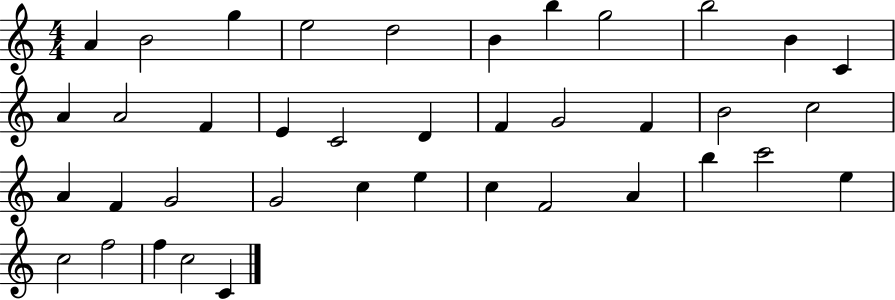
{
  \clef treble
  \numericTimeSignature
  \time 4/4
  \key c \major
  a'4 b'2 g''4 | e''2 d''2 | b'4 b''4 g''2 | b''2 b'4 c'4 | \break a'4 a'2 f'4 | e'4 c'2 d'4 | f'4 g'2 f'4 | b'2 c''2 | \break a'4 f'4 g'2 | g'2 c''4 e''4 | c''4 f'2 a'4 | b''4 c'''2 e''4 | \break c''2 f''2 | f''4 c''2 c'4 | \bar "|."
}